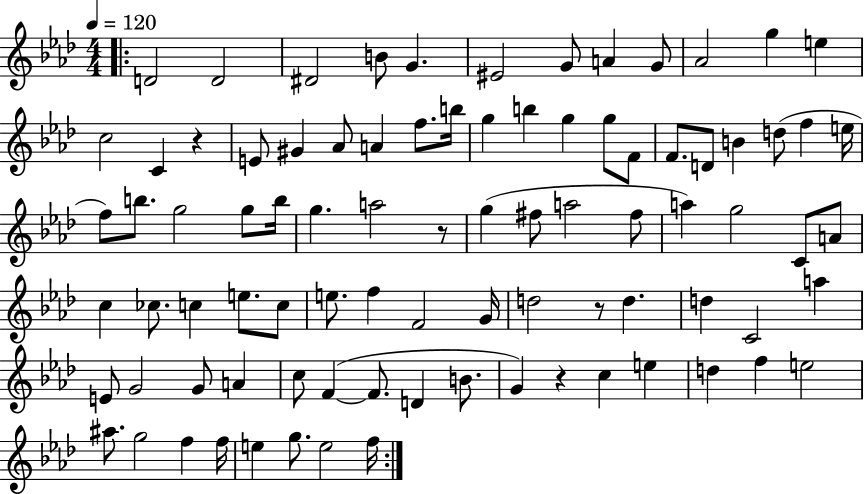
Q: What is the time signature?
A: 4/4